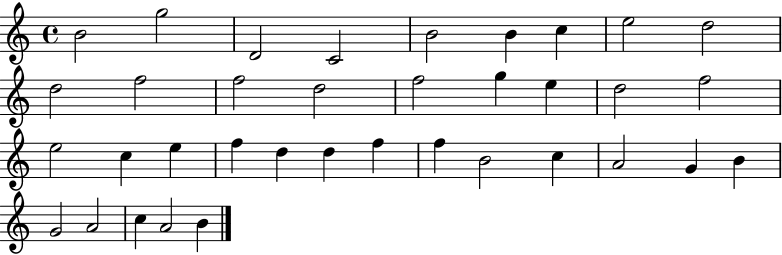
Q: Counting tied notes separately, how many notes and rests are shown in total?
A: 36